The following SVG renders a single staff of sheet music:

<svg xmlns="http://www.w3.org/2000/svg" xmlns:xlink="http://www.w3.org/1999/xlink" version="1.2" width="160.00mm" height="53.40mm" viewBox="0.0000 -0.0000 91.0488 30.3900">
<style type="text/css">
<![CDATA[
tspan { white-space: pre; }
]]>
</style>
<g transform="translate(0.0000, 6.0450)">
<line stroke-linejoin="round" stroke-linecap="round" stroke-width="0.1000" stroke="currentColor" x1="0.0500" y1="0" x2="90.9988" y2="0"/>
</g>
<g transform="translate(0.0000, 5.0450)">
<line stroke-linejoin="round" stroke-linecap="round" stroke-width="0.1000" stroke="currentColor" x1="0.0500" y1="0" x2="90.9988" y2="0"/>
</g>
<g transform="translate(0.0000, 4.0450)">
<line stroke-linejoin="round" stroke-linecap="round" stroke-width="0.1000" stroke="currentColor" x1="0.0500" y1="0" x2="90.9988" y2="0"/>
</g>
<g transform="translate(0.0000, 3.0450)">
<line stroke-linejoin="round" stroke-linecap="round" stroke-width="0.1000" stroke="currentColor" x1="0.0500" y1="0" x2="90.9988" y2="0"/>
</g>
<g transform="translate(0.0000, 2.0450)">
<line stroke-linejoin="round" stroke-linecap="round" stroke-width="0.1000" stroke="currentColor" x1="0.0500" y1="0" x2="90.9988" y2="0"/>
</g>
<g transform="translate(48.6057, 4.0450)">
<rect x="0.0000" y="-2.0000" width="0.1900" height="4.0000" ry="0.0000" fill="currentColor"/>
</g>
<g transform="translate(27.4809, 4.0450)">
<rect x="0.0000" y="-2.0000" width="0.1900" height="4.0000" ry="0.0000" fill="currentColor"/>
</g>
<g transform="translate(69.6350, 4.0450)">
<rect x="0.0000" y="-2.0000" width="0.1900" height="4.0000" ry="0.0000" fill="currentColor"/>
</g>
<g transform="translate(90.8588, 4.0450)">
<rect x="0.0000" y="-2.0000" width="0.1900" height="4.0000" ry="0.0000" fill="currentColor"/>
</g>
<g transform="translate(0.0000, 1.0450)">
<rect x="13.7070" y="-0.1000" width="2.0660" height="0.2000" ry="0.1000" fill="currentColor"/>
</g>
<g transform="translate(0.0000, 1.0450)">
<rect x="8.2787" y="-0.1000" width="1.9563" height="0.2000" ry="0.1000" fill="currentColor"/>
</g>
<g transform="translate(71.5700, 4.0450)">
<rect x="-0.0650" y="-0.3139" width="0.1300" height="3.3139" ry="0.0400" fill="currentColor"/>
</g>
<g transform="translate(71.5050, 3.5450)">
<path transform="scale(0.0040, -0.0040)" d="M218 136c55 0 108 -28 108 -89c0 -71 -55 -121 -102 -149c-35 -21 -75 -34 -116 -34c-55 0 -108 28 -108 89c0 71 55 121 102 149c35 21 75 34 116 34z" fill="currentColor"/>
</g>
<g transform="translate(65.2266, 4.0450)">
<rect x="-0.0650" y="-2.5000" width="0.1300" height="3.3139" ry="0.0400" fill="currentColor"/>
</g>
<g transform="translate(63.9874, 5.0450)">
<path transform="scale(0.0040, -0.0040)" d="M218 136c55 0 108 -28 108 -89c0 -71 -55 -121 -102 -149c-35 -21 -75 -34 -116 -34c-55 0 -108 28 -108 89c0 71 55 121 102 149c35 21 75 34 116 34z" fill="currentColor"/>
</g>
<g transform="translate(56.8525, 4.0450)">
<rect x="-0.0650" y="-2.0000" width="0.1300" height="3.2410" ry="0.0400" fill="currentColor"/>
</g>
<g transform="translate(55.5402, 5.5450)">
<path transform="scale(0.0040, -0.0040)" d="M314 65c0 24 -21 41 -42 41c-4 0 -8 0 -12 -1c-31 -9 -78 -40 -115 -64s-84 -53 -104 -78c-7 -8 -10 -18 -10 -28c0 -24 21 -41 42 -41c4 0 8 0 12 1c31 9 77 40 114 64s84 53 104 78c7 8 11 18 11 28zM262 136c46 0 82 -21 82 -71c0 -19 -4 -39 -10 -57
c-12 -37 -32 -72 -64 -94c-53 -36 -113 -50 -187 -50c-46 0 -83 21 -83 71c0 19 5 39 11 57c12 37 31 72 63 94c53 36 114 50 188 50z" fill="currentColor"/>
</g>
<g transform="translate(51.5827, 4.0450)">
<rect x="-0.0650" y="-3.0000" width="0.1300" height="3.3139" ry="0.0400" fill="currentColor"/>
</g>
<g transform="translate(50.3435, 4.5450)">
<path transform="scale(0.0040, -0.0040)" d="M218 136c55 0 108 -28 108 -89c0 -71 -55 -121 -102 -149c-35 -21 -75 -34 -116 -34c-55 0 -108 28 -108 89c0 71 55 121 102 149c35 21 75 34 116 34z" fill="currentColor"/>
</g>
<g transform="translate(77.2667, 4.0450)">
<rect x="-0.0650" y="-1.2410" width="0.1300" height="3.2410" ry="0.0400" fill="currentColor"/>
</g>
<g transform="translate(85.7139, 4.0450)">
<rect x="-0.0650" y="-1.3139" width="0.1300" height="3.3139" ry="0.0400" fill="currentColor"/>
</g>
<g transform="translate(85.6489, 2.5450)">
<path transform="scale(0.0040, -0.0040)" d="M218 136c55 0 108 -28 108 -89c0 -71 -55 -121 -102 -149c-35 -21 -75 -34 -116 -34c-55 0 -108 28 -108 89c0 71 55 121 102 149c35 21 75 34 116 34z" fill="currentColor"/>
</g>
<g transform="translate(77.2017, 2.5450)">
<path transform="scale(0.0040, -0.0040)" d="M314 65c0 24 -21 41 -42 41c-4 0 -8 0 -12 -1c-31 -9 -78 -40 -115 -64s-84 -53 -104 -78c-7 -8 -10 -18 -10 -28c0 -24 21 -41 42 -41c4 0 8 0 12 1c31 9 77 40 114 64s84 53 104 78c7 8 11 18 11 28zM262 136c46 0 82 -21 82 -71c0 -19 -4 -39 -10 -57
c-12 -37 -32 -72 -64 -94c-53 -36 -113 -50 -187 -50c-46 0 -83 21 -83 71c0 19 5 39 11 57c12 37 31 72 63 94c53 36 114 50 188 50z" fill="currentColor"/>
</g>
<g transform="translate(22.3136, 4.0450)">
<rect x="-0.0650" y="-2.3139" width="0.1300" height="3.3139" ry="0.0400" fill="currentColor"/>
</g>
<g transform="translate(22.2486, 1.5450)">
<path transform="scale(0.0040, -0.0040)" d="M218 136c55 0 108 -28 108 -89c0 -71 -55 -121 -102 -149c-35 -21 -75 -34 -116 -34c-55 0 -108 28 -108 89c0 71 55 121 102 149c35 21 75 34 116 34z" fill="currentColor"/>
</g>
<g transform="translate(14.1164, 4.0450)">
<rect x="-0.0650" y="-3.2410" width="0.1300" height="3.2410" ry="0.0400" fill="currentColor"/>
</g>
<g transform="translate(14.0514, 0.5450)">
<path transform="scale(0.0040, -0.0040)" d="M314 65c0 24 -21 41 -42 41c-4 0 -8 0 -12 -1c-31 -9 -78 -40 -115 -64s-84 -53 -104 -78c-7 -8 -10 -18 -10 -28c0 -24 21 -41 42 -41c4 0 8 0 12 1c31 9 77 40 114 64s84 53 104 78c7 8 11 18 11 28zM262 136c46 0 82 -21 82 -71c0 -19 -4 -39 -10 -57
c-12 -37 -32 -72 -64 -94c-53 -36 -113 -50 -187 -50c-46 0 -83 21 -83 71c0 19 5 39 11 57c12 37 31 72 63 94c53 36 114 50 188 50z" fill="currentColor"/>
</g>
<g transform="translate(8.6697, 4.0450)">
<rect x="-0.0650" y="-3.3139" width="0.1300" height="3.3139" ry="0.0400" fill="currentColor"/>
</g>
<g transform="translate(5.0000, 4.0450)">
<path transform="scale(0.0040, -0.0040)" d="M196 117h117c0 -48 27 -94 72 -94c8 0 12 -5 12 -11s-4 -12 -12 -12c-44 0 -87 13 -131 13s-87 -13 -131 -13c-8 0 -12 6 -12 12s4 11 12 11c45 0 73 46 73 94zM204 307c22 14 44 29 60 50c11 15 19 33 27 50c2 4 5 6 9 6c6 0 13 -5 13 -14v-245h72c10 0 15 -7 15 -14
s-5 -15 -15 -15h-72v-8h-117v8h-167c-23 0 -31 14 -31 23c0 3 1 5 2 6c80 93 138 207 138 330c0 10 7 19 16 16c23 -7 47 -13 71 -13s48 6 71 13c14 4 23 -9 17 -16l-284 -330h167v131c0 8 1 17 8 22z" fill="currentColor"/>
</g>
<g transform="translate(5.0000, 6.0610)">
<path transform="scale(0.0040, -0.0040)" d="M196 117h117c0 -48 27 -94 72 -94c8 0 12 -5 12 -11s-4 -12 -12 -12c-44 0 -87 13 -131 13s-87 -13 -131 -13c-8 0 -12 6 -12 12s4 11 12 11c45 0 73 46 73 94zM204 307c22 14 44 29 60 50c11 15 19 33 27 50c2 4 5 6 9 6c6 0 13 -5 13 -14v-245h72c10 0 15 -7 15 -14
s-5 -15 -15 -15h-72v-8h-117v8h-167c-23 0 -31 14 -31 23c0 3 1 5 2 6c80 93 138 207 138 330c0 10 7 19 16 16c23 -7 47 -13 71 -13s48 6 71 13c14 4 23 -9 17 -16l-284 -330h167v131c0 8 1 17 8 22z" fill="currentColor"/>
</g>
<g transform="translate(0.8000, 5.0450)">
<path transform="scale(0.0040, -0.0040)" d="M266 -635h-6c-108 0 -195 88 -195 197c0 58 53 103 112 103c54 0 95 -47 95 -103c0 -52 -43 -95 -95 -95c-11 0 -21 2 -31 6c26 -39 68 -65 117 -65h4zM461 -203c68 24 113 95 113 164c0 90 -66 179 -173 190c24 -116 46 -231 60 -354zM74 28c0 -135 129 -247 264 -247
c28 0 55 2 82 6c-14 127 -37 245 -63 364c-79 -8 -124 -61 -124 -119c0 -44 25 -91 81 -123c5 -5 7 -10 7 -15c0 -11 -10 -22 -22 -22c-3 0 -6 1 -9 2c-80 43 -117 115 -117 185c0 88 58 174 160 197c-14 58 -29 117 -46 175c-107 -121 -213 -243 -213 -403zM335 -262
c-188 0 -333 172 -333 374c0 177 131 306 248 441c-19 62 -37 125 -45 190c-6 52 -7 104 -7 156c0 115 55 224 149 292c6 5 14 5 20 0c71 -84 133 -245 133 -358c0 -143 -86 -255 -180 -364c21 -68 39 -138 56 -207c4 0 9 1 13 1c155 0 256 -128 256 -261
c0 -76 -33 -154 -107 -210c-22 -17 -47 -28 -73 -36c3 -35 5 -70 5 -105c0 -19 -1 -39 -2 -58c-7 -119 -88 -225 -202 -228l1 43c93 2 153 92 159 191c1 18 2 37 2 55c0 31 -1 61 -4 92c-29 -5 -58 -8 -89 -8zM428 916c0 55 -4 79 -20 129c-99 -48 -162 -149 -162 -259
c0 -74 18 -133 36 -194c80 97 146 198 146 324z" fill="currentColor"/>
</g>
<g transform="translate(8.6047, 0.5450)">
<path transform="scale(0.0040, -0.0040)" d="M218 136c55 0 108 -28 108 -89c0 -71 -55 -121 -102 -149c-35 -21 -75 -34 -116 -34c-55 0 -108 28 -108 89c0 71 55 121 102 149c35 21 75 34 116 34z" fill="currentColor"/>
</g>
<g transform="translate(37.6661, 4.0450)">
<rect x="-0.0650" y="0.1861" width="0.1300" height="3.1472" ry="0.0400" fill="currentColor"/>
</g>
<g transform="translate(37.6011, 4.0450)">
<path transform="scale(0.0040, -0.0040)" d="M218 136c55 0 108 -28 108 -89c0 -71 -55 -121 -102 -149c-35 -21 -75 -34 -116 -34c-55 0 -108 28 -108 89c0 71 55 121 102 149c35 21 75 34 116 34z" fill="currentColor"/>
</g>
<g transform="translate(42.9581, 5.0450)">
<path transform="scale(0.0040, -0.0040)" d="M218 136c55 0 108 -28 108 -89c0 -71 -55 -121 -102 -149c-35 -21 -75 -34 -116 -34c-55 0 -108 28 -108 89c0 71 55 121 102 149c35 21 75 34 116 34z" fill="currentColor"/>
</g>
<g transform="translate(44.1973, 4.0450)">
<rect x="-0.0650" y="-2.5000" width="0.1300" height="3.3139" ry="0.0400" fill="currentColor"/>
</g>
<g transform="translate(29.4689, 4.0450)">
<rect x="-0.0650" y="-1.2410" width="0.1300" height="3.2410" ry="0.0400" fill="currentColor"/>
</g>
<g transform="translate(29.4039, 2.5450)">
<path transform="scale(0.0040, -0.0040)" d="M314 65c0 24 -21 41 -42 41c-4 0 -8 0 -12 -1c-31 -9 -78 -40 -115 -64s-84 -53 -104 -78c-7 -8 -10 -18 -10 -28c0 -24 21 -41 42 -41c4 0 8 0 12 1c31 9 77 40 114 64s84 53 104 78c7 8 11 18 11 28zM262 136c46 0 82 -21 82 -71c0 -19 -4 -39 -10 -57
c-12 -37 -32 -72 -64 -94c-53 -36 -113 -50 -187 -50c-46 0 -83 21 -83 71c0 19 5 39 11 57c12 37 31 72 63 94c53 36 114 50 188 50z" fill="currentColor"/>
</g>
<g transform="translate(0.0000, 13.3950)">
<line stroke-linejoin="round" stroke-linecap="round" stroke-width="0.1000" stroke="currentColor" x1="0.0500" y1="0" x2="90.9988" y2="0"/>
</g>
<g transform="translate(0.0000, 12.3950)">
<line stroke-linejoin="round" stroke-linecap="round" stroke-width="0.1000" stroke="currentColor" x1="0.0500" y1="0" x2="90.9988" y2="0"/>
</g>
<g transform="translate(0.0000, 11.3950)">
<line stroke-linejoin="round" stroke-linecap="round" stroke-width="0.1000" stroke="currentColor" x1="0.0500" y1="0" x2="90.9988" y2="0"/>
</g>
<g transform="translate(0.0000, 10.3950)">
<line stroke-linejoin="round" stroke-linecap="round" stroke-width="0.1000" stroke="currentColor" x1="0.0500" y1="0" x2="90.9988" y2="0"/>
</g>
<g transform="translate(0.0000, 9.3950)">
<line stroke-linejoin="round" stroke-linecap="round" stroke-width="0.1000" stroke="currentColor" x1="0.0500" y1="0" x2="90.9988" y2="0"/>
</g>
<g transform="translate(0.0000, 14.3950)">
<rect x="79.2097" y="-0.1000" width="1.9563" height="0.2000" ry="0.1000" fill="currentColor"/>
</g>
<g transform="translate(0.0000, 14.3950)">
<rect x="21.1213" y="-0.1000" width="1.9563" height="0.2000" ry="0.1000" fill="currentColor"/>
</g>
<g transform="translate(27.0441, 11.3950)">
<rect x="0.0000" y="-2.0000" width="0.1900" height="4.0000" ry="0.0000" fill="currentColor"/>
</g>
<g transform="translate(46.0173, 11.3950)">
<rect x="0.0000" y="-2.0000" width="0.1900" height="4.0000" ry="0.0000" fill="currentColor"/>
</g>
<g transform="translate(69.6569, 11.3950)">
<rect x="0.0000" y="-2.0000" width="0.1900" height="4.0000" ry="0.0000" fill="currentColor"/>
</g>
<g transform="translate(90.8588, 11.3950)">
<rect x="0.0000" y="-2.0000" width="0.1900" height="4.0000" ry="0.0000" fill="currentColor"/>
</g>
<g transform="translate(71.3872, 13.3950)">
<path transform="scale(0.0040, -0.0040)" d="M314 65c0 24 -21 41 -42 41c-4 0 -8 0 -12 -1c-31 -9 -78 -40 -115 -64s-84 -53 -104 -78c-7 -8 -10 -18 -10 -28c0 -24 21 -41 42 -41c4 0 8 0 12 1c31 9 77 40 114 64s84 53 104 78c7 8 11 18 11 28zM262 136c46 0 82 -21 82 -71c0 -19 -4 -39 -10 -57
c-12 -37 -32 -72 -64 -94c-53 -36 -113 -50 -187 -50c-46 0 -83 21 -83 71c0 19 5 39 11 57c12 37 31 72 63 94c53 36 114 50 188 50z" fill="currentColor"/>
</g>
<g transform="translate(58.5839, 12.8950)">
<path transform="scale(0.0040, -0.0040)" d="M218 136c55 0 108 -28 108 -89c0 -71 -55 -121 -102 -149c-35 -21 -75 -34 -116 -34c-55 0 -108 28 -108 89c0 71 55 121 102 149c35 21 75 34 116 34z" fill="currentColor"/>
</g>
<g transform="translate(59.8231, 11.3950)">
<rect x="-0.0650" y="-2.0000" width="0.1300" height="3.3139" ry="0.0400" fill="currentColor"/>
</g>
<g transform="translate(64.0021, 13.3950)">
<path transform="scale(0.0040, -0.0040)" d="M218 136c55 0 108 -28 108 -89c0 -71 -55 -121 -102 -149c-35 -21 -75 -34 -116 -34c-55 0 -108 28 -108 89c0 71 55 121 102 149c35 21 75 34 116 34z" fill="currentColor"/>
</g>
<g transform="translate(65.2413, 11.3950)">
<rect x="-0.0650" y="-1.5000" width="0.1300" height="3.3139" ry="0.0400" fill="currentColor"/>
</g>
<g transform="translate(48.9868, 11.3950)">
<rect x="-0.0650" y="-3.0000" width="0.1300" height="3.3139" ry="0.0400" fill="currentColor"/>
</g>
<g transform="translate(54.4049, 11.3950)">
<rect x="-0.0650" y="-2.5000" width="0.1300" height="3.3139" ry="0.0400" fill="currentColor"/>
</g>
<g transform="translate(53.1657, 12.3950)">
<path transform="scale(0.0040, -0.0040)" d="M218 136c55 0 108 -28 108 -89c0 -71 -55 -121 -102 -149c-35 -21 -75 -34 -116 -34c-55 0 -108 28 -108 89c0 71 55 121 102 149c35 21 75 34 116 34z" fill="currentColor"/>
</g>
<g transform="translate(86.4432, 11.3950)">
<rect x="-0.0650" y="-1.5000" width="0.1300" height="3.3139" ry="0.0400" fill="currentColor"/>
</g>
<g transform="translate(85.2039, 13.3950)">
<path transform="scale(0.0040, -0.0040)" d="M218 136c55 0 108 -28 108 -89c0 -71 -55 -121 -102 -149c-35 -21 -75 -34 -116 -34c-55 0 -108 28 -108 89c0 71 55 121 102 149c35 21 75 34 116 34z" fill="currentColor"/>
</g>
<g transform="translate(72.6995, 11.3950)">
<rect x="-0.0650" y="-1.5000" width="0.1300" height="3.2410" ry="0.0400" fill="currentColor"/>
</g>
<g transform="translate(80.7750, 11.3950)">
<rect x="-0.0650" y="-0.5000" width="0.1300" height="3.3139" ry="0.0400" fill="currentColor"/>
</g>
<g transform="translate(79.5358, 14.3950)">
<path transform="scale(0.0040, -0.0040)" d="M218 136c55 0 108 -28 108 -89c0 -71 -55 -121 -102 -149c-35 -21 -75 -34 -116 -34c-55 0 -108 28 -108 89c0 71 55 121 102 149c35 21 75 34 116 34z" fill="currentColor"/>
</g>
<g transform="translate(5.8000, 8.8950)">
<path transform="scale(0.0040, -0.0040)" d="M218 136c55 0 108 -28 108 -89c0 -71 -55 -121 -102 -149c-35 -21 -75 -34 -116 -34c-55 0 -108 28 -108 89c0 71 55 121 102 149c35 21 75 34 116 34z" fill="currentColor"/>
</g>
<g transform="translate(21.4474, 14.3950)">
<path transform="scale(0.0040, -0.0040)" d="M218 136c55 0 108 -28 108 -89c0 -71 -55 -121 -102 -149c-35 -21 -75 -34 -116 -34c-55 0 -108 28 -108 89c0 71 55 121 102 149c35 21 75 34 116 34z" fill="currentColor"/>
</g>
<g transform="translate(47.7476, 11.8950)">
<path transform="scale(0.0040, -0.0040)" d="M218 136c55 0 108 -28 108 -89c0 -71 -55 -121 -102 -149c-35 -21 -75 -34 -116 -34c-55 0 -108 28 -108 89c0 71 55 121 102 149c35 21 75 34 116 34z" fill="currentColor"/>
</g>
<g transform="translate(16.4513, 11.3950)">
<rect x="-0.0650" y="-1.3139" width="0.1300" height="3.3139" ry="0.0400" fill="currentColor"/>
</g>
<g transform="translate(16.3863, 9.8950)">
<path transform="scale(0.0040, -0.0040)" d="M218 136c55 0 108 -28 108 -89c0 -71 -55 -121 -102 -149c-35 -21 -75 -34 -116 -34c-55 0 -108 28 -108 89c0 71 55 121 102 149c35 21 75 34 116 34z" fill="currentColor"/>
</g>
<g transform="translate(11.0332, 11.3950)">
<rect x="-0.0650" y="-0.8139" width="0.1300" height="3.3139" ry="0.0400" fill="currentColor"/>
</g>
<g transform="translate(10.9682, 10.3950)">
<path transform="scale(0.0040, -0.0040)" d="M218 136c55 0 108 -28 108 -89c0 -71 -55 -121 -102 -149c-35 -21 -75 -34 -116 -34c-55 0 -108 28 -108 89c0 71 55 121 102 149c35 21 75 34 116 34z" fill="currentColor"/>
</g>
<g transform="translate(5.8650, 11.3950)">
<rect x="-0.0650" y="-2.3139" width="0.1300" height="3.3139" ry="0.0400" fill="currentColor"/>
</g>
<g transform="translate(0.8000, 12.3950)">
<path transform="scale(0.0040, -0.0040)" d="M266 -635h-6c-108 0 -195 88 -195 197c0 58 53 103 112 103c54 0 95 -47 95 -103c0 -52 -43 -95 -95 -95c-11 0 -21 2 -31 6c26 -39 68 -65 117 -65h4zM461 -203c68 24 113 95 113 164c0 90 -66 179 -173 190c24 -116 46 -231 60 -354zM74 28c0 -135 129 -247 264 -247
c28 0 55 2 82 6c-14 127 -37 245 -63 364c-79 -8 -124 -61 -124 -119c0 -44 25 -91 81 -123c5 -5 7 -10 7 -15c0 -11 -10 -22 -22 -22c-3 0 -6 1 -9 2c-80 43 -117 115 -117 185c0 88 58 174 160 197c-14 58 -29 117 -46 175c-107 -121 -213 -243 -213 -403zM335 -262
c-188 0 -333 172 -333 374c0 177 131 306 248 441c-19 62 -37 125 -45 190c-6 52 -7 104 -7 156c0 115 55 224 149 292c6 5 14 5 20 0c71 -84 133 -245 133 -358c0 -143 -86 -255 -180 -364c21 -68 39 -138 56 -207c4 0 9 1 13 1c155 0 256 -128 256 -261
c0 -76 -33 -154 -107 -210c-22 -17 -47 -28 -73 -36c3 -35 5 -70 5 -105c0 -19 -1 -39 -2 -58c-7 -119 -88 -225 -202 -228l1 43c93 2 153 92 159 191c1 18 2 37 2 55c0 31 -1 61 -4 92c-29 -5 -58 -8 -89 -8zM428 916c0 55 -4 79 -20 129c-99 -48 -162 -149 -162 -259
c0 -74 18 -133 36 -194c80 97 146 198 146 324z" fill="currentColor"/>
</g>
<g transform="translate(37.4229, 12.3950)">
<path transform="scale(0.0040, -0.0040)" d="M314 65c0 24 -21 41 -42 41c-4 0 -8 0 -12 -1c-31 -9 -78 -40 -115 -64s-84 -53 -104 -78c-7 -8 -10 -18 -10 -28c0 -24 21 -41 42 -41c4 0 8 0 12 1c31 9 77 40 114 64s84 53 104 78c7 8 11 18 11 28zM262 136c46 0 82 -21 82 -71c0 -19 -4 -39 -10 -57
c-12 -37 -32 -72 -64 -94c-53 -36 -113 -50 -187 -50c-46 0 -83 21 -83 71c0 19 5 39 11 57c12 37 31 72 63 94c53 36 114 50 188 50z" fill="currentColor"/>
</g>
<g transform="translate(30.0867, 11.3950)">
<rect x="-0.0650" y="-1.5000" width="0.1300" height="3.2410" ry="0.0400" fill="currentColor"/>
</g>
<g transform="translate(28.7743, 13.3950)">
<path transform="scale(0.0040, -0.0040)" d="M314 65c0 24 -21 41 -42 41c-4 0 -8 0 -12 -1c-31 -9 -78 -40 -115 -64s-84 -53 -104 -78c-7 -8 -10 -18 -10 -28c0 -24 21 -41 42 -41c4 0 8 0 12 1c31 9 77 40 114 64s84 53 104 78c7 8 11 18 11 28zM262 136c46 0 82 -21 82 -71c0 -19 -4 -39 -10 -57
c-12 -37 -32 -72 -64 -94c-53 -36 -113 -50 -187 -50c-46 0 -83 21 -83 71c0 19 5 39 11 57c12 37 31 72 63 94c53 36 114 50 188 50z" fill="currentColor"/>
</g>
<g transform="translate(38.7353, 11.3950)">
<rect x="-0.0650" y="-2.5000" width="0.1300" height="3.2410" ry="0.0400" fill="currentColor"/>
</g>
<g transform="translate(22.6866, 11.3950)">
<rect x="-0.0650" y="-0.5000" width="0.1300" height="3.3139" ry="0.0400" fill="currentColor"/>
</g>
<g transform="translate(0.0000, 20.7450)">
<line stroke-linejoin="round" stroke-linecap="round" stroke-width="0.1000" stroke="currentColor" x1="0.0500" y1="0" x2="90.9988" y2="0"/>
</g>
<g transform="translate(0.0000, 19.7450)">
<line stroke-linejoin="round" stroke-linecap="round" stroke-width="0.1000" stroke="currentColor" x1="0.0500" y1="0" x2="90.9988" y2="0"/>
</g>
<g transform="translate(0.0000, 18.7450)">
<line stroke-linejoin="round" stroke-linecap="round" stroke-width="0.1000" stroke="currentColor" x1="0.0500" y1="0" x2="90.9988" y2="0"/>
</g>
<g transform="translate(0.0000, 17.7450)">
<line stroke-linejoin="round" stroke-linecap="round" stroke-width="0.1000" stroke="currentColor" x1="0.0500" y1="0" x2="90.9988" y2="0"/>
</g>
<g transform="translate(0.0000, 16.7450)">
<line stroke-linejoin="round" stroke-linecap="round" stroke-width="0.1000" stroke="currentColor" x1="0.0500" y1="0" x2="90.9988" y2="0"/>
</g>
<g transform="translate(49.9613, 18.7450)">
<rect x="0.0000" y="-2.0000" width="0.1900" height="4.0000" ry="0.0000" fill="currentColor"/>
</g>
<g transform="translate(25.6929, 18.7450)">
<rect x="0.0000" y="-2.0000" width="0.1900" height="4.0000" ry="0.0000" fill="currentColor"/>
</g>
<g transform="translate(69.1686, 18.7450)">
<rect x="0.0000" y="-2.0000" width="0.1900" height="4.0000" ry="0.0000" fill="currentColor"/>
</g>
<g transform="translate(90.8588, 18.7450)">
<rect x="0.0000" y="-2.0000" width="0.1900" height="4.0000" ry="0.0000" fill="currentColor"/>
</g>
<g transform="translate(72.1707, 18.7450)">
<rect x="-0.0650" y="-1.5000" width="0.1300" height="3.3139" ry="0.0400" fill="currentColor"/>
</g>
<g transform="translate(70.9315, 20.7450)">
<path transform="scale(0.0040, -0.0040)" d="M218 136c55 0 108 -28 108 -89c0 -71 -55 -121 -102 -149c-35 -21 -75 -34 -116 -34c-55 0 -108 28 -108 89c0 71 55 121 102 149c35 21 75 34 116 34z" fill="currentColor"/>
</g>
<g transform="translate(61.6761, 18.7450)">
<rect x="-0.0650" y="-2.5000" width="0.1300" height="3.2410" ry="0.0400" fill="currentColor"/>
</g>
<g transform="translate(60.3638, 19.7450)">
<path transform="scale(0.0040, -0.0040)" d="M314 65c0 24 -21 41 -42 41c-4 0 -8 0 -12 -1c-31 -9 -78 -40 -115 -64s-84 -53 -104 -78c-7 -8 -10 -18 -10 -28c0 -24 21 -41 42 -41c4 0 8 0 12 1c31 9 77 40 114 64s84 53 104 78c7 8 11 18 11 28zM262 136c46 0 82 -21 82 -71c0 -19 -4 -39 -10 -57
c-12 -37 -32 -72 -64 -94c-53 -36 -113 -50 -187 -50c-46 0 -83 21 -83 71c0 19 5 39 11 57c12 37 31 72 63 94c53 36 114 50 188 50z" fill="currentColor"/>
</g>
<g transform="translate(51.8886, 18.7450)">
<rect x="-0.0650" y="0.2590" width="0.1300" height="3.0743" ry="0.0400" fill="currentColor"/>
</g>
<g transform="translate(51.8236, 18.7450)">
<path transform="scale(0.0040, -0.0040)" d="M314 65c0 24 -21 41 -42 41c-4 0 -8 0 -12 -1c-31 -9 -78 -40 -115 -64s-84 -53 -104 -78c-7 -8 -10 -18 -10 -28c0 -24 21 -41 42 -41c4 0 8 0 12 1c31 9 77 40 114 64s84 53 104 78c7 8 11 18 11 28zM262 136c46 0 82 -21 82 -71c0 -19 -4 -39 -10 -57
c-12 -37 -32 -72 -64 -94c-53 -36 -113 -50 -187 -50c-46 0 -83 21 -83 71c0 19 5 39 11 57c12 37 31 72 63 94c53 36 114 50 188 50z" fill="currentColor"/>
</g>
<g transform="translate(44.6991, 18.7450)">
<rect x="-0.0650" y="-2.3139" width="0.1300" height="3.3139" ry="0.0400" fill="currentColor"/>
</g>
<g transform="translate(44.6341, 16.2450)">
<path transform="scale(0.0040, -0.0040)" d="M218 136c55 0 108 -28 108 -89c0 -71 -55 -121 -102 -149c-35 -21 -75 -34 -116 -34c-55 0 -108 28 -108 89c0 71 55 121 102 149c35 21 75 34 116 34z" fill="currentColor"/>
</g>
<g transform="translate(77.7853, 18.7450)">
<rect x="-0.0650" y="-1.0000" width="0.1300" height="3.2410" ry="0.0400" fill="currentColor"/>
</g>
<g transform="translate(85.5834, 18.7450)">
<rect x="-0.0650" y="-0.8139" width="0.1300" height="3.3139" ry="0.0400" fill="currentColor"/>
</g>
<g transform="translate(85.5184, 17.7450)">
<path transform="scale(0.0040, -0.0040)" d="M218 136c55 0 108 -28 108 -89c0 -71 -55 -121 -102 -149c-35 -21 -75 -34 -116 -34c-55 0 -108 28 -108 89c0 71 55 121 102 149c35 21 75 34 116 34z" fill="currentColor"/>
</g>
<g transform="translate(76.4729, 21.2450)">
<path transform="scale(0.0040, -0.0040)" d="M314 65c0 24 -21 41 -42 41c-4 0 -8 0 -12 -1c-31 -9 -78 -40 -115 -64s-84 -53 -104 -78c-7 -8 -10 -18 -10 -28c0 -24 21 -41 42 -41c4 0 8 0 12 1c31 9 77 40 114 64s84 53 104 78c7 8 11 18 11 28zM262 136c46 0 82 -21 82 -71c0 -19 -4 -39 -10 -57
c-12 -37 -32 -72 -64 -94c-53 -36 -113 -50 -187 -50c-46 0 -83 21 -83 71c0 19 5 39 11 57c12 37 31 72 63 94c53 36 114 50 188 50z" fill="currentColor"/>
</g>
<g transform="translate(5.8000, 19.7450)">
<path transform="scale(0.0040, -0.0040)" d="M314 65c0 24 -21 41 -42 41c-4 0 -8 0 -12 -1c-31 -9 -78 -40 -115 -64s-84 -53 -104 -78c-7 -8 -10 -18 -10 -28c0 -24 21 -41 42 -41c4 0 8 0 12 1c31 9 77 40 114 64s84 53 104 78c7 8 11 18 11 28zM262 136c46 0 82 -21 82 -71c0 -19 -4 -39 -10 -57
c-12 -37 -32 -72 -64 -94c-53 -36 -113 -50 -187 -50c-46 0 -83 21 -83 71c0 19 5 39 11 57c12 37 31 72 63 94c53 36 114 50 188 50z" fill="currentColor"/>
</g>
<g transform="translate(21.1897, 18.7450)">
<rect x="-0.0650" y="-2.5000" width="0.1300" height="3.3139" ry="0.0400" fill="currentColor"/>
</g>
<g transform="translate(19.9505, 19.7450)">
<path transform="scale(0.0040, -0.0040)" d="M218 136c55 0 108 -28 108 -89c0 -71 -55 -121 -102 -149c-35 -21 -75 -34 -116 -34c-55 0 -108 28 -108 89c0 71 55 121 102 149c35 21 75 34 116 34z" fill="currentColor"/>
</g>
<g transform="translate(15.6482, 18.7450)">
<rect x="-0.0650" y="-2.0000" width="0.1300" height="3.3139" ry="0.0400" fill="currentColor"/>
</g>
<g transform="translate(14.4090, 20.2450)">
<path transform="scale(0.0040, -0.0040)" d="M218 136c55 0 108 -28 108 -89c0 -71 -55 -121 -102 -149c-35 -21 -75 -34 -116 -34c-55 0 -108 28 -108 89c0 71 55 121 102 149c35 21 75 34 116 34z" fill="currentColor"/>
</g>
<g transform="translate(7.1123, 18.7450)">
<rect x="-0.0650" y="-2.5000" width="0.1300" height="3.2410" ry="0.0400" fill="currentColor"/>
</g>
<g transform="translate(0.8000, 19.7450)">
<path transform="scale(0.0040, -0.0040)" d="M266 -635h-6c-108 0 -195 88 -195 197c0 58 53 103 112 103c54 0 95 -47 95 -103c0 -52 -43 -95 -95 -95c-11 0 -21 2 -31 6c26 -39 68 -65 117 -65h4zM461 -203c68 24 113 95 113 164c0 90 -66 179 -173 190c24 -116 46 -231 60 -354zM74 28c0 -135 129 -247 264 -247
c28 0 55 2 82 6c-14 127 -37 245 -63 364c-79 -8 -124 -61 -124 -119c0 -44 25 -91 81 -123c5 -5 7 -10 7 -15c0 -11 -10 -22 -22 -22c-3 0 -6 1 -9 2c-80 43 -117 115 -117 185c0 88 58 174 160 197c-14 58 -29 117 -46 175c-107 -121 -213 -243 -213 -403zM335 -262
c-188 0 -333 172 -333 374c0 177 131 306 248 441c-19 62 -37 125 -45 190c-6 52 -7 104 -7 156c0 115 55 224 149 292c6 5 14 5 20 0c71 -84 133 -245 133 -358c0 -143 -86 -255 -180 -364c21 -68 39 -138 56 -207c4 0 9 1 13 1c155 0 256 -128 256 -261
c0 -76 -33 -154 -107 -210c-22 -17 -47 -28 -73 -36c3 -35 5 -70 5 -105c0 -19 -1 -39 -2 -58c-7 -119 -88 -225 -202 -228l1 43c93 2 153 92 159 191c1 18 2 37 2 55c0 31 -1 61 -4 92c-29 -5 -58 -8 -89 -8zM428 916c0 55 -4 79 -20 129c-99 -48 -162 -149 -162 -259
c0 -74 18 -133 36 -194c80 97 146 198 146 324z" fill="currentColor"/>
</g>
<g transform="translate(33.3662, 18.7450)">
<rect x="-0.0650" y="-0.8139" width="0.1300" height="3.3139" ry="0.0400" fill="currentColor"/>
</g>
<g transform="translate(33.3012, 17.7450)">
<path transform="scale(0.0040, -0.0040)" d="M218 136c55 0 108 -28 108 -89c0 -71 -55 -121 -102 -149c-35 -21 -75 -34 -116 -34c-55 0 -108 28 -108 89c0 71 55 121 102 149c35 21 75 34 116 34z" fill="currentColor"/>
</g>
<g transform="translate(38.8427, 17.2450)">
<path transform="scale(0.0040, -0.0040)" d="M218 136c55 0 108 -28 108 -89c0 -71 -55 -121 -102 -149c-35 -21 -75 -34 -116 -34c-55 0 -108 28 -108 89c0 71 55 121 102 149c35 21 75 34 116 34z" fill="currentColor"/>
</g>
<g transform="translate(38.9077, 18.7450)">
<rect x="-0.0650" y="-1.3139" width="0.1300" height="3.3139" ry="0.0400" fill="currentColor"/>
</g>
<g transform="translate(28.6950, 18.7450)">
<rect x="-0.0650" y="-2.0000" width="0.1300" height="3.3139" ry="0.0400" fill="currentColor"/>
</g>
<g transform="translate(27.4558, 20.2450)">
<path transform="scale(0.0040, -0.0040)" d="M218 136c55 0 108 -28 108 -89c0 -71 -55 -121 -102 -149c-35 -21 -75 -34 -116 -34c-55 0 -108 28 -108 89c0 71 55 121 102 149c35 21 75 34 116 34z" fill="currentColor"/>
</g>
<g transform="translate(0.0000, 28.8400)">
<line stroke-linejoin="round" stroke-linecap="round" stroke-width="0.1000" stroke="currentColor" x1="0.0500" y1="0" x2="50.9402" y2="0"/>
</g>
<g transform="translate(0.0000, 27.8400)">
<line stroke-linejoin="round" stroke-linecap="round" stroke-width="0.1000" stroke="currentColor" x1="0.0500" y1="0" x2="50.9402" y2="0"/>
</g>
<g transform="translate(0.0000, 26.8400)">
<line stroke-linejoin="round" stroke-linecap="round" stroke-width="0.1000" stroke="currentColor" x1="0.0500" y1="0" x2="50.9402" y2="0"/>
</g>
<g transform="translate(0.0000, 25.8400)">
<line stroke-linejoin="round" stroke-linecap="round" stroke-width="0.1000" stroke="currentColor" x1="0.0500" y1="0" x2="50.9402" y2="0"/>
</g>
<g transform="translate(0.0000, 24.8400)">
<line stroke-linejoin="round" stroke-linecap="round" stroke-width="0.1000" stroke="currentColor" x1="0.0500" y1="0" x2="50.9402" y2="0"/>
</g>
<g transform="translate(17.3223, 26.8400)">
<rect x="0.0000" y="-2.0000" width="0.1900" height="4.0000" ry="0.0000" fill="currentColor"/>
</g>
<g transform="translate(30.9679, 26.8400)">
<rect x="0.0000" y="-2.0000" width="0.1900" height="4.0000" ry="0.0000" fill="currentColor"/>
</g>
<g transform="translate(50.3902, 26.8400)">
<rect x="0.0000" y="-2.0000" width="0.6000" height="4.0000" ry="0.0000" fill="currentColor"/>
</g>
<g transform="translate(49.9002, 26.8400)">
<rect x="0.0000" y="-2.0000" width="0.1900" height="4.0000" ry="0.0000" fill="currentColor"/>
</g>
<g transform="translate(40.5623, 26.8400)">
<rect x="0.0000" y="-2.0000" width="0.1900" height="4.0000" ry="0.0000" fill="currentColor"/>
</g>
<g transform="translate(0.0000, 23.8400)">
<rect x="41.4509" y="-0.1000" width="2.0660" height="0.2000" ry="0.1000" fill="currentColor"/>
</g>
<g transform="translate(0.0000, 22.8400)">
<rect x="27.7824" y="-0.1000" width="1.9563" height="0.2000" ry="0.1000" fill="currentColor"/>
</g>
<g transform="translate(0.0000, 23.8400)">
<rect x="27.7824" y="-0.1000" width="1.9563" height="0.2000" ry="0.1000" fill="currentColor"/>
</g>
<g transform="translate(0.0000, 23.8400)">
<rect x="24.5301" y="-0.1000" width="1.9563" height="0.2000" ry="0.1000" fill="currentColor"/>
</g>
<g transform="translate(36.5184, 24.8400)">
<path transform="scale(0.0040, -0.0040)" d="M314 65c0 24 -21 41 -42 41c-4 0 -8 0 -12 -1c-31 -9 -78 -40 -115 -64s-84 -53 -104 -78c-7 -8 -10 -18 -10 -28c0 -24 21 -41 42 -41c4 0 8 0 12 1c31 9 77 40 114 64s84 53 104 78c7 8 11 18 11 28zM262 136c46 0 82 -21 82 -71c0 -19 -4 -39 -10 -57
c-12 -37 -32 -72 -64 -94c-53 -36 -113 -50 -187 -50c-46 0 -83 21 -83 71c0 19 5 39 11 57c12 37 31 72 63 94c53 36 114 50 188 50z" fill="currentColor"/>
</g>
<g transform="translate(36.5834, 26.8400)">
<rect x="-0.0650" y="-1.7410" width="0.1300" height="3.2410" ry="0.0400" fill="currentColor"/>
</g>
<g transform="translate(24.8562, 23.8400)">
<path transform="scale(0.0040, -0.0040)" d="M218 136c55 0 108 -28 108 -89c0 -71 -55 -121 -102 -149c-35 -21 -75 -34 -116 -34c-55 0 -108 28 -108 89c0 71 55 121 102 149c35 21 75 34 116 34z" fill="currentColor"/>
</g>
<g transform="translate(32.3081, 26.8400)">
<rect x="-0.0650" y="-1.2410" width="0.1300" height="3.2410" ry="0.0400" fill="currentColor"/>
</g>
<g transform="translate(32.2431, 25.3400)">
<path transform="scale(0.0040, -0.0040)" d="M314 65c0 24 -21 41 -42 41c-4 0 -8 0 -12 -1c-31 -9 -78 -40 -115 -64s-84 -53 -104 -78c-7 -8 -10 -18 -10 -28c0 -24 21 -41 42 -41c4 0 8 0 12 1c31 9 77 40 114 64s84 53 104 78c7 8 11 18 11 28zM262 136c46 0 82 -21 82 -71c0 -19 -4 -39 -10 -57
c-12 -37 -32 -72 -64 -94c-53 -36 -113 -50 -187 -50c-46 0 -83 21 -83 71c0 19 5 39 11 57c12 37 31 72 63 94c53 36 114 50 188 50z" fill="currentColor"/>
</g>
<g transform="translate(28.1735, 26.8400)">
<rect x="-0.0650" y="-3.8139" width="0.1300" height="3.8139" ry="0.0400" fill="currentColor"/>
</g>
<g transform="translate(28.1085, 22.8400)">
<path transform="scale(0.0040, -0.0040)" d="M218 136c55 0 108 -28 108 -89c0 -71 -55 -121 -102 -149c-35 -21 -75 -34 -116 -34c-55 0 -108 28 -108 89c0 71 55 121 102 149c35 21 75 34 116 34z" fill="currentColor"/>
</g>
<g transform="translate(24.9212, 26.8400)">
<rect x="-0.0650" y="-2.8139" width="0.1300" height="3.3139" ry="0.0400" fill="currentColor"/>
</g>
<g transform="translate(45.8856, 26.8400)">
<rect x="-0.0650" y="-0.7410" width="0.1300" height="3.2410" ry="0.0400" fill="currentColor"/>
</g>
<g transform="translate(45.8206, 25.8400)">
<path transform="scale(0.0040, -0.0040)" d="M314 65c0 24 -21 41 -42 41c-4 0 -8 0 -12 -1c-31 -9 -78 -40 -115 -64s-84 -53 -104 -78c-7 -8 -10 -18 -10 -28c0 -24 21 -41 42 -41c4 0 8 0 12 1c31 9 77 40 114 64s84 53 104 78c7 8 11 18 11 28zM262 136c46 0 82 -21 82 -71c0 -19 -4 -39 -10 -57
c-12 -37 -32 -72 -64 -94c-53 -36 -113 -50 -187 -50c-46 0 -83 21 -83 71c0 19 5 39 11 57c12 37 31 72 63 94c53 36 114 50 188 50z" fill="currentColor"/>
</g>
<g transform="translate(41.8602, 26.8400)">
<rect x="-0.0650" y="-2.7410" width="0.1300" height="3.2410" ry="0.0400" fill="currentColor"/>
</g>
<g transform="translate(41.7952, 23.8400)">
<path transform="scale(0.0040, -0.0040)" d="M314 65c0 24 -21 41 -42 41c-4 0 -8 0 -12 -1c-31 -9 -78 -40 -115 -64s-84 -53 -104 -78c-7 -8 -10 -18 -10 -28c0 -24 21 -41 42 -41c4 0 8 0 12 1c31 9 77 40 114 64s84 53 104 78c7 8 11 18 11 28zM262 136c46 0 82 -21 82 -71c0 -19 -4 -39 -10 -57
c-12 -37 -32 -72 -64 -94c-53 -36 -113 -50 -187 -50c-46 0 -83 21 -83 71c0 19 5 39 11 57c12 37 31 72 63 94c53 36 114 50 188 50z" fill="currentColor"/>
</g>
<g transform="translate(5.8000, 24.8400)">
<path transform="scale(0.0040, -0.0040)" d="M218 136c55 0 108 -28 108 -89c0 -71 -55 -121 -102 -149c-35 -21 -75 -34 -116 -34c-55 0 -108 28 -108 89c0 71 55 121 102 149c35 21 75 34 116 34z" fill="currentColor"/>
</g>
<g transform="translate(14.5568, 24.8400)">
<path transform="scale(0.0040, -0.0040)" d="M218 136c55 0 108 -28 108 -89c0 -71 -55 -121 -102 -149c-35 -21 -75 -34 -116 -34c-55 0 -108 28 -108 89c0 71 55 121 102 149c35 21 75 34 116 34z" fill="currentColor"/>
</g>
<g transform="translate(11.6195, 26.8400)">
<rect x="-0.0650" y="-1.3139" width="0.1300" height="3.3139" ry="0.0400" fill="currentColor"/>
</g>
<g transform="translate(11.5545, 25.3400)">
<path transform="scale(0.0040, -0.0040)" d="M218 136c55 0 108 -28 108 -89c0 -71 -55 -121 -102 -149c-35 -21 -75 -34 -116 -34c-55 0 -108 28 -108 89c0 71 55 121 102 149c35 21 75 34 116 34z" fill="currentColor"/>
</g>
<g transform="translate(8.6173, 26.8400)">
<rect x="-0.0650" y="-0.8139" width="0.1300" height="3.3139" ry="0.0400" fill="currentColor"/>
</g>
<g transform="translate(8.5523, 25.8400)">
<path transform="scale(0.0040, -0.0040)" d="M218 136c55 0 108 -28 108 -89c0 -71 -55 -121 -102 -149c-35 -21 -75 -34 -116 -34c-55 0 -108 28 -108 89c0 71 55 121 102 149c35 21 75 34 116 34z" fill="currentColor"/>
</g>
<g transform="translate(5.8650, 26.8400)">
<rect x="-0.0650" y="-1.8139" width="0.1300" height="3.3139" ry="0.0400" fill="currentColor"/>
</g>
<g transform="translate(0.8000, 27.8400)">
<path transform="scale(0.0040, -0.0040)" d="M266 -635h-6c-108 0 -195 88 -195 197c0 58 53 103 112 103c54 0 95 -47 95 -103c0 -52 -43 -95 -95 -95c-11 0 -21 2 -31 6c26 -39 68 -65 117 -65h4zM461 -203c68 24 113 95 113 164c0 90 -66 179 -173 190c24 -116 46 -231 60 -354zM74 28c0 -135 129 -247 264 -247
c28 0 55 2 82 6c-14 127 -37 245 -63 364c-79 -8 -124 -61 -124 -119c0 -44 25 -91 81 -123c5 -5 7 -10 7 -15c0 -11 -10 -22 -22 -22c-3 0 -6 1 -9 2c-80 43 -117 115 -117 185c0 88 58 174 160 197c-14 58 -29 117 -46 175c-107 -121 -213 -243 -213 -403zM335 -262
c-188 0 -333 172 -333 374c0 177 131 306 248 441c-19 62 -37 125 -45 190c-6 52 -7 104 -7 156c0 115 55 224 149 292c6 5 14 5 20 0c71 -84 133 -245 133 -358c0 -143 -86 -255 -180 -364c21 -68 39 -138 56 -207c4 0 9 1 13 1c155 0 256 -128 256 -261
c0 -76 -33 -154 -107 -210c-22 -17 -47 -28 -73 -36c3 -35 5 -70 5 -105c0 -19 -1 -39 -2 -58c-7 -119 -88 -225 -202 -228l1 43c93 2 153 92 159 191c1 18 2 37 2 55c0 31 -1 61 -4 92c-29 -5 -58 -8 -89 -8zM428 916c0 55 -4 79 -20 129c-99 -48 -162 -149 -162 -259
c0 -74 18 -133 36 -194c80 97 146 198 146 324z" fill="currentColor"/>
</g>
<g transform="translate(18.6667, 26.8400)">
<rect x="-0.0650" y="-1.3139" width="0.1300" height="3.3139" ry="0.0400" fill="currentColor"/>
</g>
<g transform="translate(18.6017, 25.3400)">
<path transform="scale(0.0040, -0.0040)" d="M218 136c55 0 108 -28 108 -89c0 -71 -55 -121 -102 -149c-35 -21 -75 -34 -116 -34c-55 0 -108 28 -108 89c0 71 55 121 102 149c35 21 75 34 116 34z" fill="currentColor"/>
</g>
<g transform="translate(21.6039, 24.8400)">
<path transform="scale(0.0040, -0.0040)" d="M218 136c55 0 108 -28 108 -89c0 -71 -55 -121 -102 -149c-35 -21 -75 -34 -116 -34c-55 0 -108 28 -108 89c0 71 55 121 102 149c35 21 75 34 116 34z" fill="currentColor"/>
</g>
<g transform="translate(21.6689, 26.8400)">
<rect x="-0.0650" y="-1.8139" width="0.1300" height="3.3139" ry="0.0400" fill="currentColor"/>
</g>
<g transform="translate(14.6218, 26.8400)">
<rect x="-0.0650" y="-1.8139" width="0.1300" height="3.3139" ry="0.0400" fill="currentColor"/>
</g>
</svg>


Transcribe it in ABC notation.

X:1
T:
M:4/4
L:1/8
K:C
b2 b4 g2 | e4 B2 G2 | A2 F4 G2 | c2 e4 e2 |
g2 d2 e2 C2 | E4 G4 | A2 G2 F2 E2 | E4 C2 E2 |
G4 F2 G2 | F2 d2 e2 g2 | B4 G4 | E2 D4 d2 |
f2 d2 e2 f2 | e2 f2 a2 c'2 | e4 f4 | a4 d4 |]